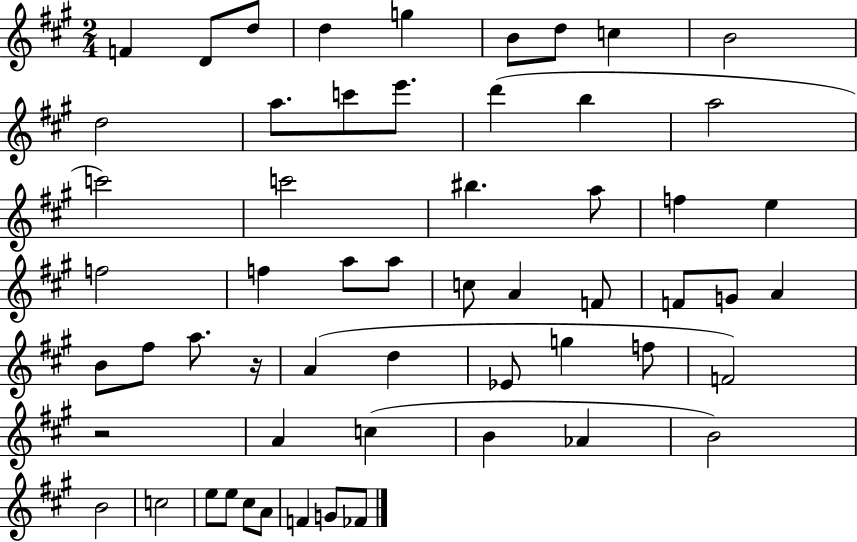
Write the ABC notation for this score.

X:1
T:
M:2/4
L:1/8
K:A
=F2 D d | d2 =g2 | B d =c2 | B4 |
d4 | a3/2 =c' e'3/2 | (d'2 b2 | a4 |
=c'4) | =c'4 | ^b3 a | =f2 e2 |
=f4 | =f2 a a | =c A2 =F | =F =G A2 |
B f a3/2 z/2 | (A2 d2 | _E =g2 =f | =F4) |
z4 | A2 (=c2 | B2 _A2 | B4) |
B4 | =c4 | e e c A | =F2 =G _F |]